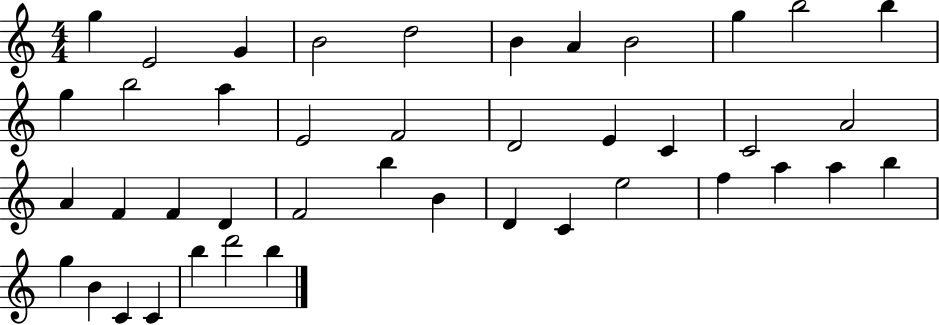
X:1
T:
M:4/4
L:1/8
K:C
g2 E4 G2 | B4 d4 | B2 A2 B4 | g2 b4 b2 |
g2 b4 a2 | E4 F4 | D4 E2 C2 | C4 A4 |
A2 F2 F2 D2 | F4 b2 B2 | D2 C2 e4 | f2 a2 a2 b2 |
g2 B2 C2 C2 | b2 d'4 b2 |]